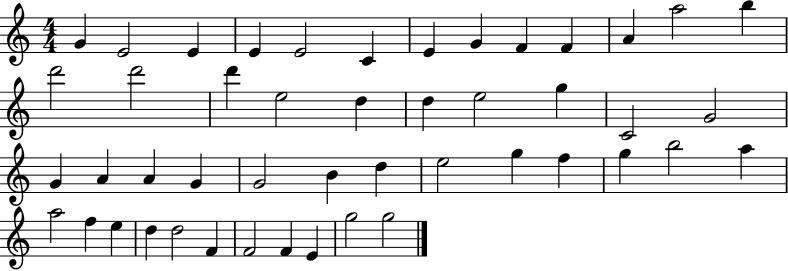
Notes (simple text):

G4/q E4/h E4/q E4/q E4/h C4/q E4/q G4/q F4/q F4/q A4/q A5/h B5/q D6/h D6/h D6/q E5/h D5/q D5/q E5/h G5/q C4/h G4/h G4/q A4/q A4/q G4/q G4/h B4/q D5/q E5/h G5/q F5/q G5/q B5/h A5/q A5/h F5/q E5/q D5/q D5/h F4/q F4/h F4/q E4/q G5/h G5/h